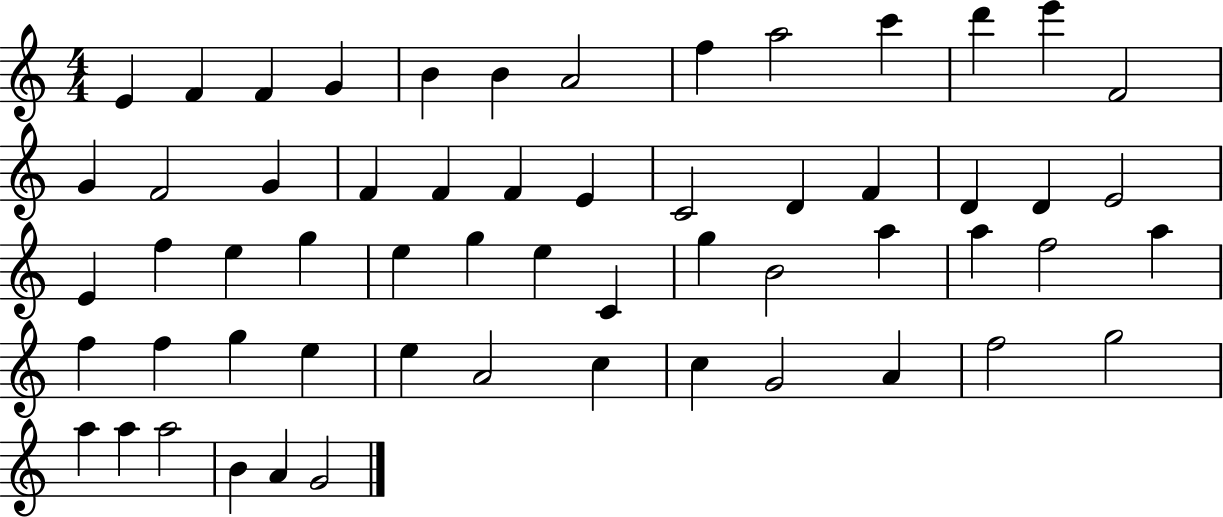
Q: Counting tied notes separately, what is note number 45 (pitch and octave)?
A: E5